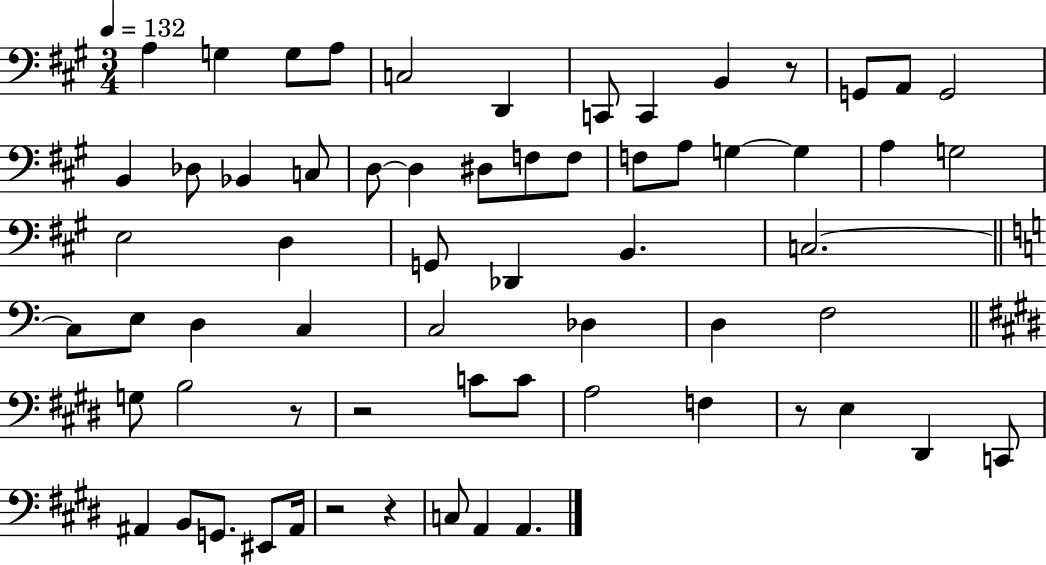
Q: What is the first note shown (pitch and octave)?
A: A3